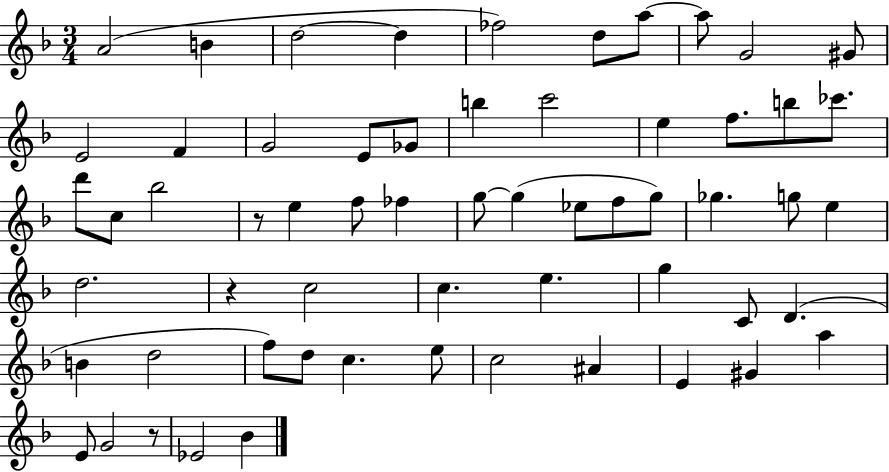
X:1
T:
M:3/4
L:1/8
K:F
(A4 =B2 | d4- d2 | _f4) d a- | a G4 ^G |
E4 F2 | G4 E _G | =b2 c'4 | e2 f3/2 =b _c'3/2 |
d' c b4 | z e2 f _f2 | g- (g2 _e f g) | _g3 =g e2 |
d6 | z2 c4 | c3 e3 | g2 C (D3 |
=B2 d4 | f) d c3 e | c4 ^A2 | E2 ^G2 a2 |
E G4 z | _E4 B2 |]